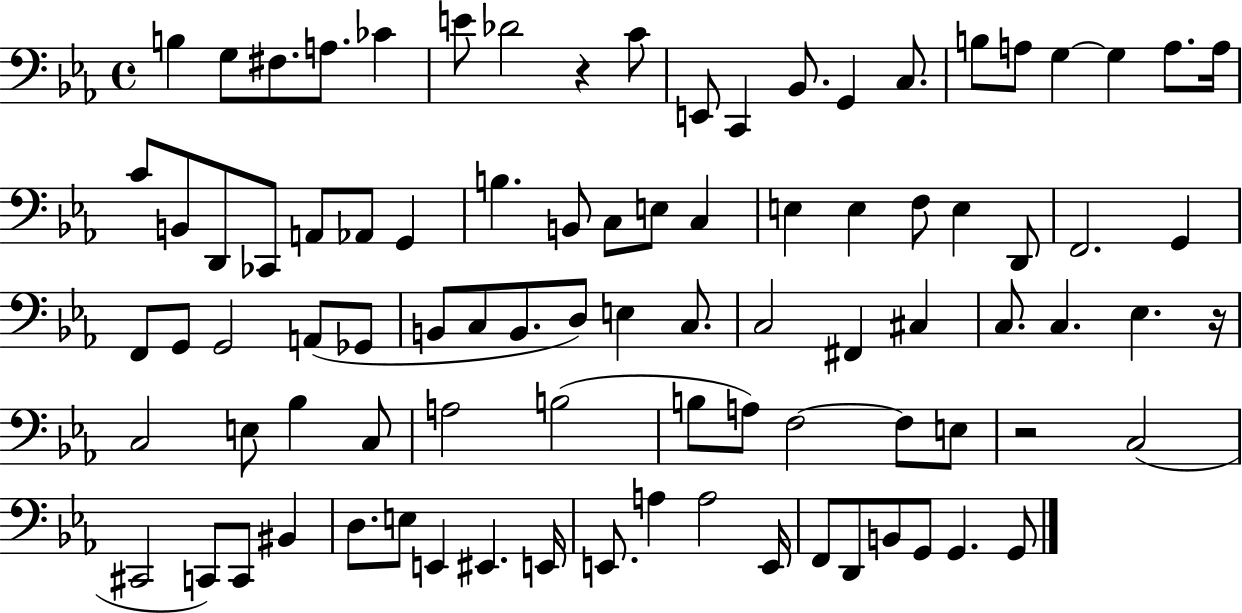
B3/q G3/e F#3/e. A3/e. Cb4/q E4/e Db4/h R/q C4/e E2/e C2/q Bb2/e. G2/q C3/e. B3/e A3/e G3/q G3/q A3/e. A3/s C4/e B2/e D2/e Cb2/e A2/e Ab2/e G2/q B3/q. B2/e C3/e E3/e C3/q E3/q E3/q F3/e E3/q D2/e F2/h. G2/q F2/e G2/e G2/h A2/e Gb2/e B2/e C3/e B2/e. D3/e E3/q C3/e. C3/h F#2/q C#3/q C3/e. C3/q. Eb3/q. R/s C3/h E3/e Bb3/q C3/e A3/h B3/h B3/e A3/e F3/h F3/e E3/e R/h C3/h C#2/h C2/e C2/e B#2/q D3/e. E3/e E2/q E#2/q. E2/s E2/e. A3/q A3/h E2/s F2/e D2/e B2/e G2/e G2/q. G2/e